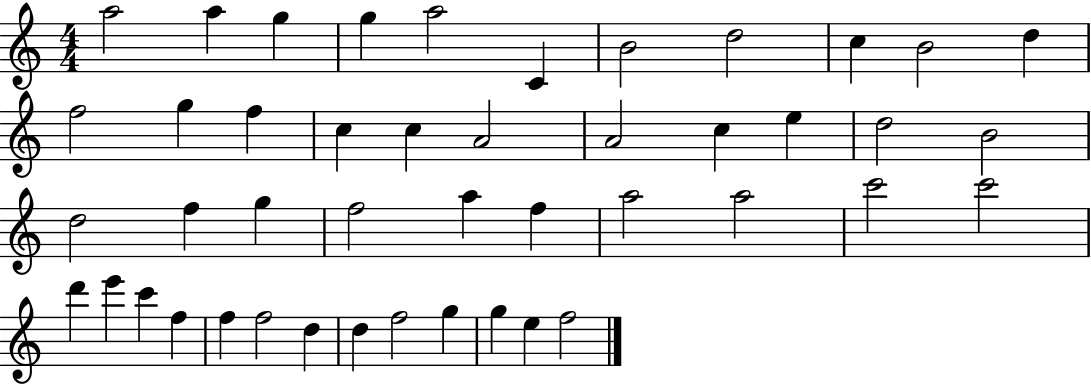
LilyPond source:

{
  \clef treble
  \numericTimeSignature
  \time 4/4
  \key c \major
  a''2 a''4 g''4 | g''4 a''2 c'4 | b'2 d''2 | c''4 b'2 d''4 | \break f''2 g''4 f''4 | c''4 c''4 a'2 | a'2 c''4 e''4 | d''2 b'2 | \break d''2 f''4 g''4 | f''2 a''4 f''4 | a''2 a''2 | c'''2 c'''2 | \break d'''4 e'''4 c'''4 f''4 | f''4 f''2 d''4 | d''4 f''2 g''4 | g''4 e''4 f''2 | \break \bar "|."
}